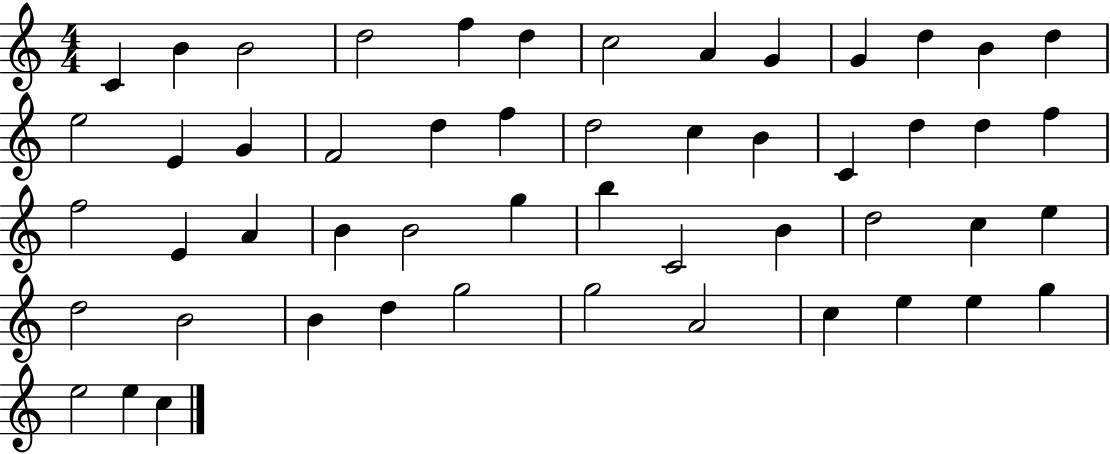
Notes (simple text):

C4/q B4/q B4/h D5/h F5/q D5/q C5/h A4/q G4/q G4/q D5/q B4/q D5/q E5/h E4/q G4/q F4/h D5/q F5/q D5/h C5/q B4/q C4/q D5/q D5/q F5/q F5/h E4/q A4/q B4/q B4/h G5/q B5/q C4/h B4/q D5/h C5/q E5/q D5/h B4/h B4/q D5/q G5/h G5/h A4/h C5/q E5/q E5/q G5/q E5/h E5/q C5/q